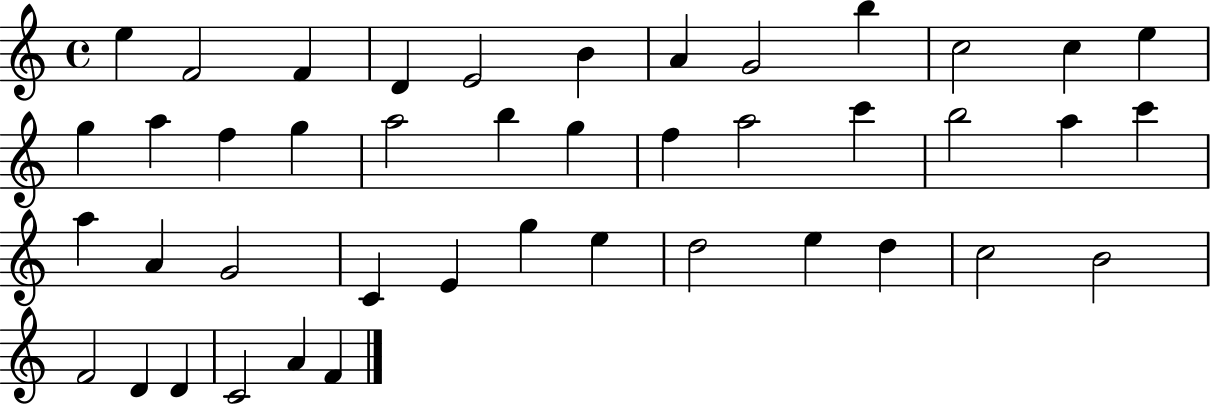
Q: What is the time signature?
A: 4/4